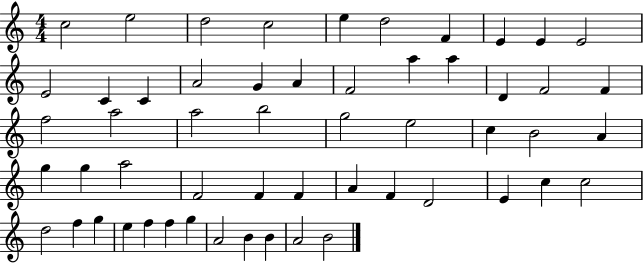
{
  \clef treble
  \numericTimeSignature
  \time 4/4
  \key c \major
  c''2 e''2 | d''2 c''2 | e''4 d''2 f'4 | e'4 e'4 e'2 | \break e'2 c'4 c'4 | a'2 g'4 a'4 | f'2 a''4 a''4 | d'4 f'2 f'4 | \break f''2 a''2 | a''2 b''2 | g''2 e''2 | c''4 b'2 a'4 | \break g''4 g''4 a''2 | f'2 f'4 f'4 | a'4 f'4 d'2 | e'4 c''4 c''2 | \break d''2 f''4 g''4 | e''4 f''4 f''4 g''4 | a'2 b'4 b'4 | a'2 b'2 | \break \bar "|."
}